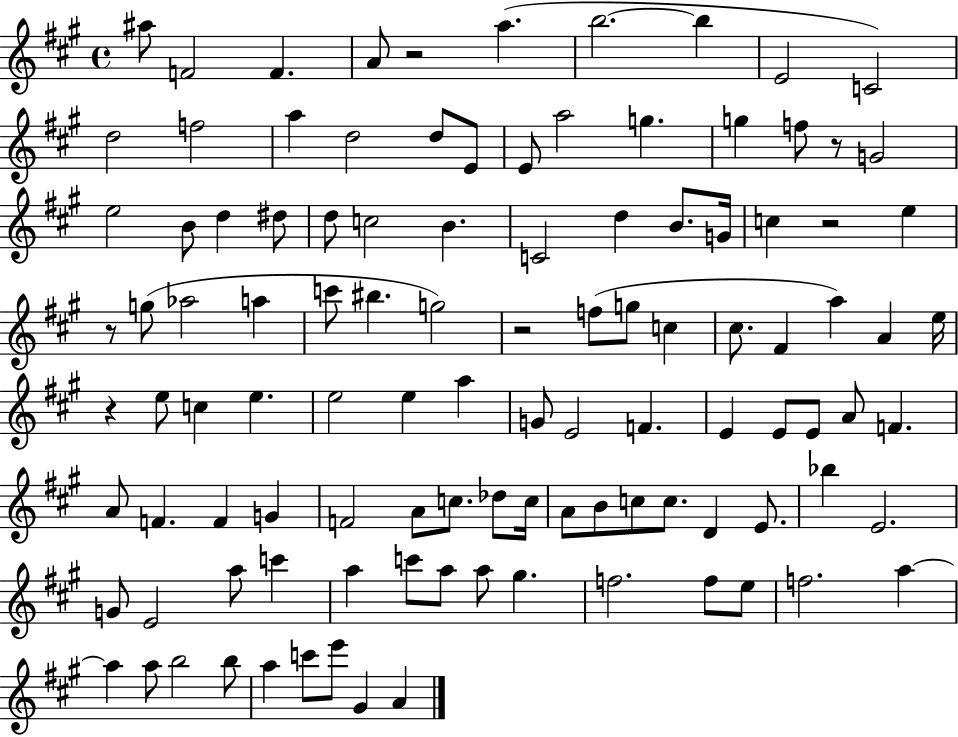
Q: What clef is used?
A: treble